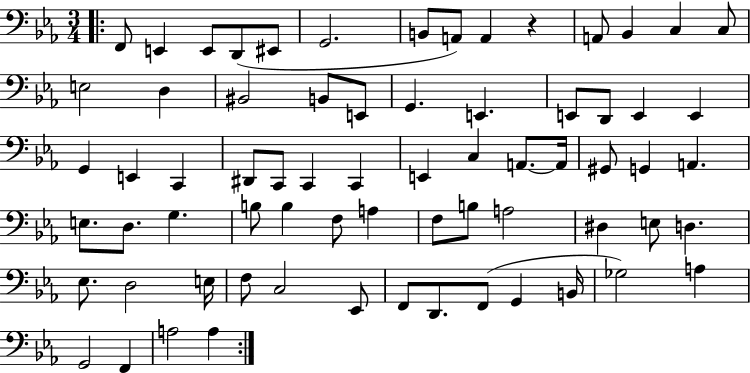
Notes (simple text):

F2/e E2/q E2/e D2/e E#2/e G2/h. B2/e A2/e A2/q R/q A2/e Bb2/q C3/q C3/e E3/h D3/q B#2/h B2/e E2/e G2/q. E2/q. E2/e D2/e E2/q E2/q G2/q E2/q C2/q D#2/e C2/e C2/q C2/q E2/q C3/q A2/e. A2/s G#2/e G2/q A2/q. E3/e. D3/e. G3/q. B3/e B3/q F3/e A3/q F3/e B3/e A3/h D#3/q E3/e D3/q. Eb3/e. D3/h E3/s F3/e C3/h Eb2/e F2/e D2/e. F2/e G2/q B2/s Gb3/h A3/q G2/h F2/q A3/h A3/q